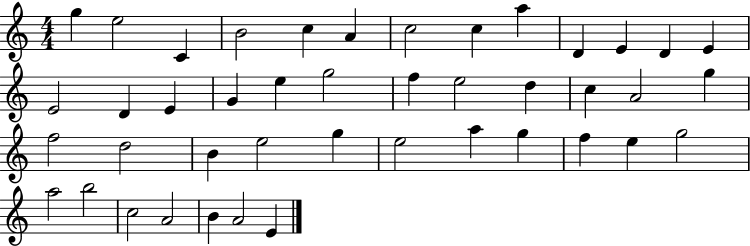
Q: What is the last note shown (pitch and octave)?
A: E4